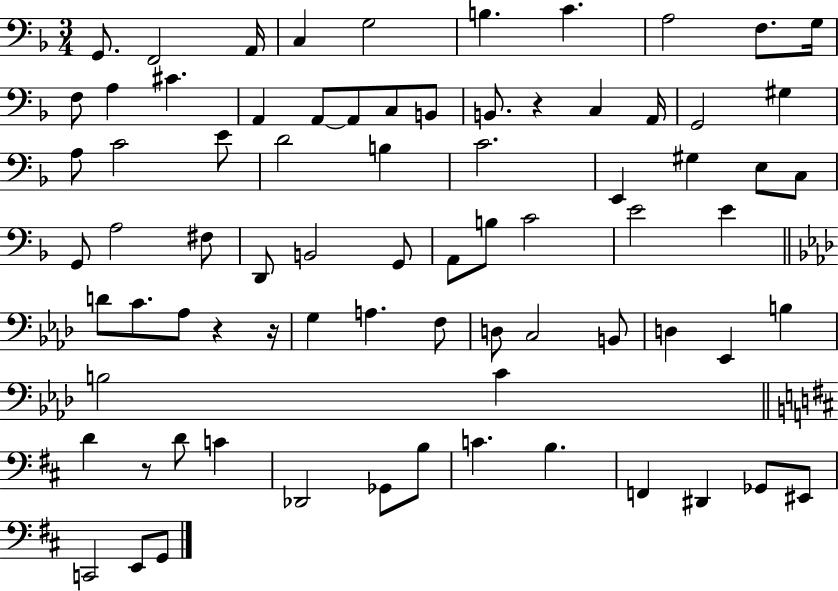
{
  \clef bass
  \numericTimeSignature
  \time 3/4
  \key f \major
  g,8. f,2 a,16 | c4 g2 | b4. c'4. | a2 f8. g16 | \break f8 a4 cis'4. | a,4 a,8~ a,8 c8 b,8 | b,8. r4 c4 a,16 | g,2 gis4 | \break a8 c'2 e'8 | d'2 b4 | c'2. | e,4 gis4 e8 c8 | \break g,8 a2 fis8 | d,8 b,2 g,8 | a,8 b8 c'2 | e'2 e'4 | \break \bar "||" \break \key aes \major d'8 c'8. aes8 r4 r16 | g4 a4. f8 | d8 c2 b,8 | d4 ees,4 b4 | \break b2 c'4 | \bar "||" \break \key d \major d'4 r8 d'8 c'4 | des,2 ges,8 b8 | c'4. b4. | f,4 dis,4 ges,8 eis,8 | \break c,2 e,8 g,8 | \bar "|."
}